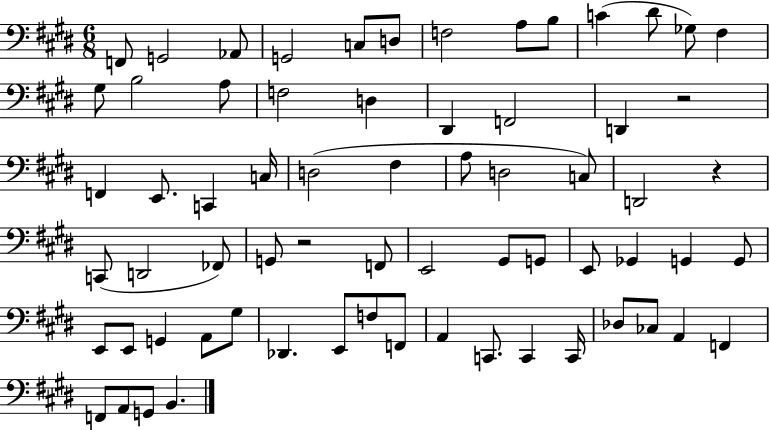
F2/e G2/h Ab2/e G2/h C3/e D3/e F3/h A3/e B3/e C4/q D#4/e Gb3/e F#3/q G#3/e B3/h A3/e F3/h D3/q D#2/q F2/h D2/q R/h F2/q E2/e. C2/q C3/s D3/h F#3/q A3/e D3/h C3/e D2/h R/q C2/e D2/h Fb2/e G2/e R/h F2/e E2/h G#2/e G2/e E2/e Gb2/q G2/q G2/e E2/e E2/e G2/q A2/e G#3/e Db2/q. E2/e F3/e F2/e A2/q C2/e. C2/q C2/s Db3/e Cb3/e A2/q F2/q F2/e A2/e G2/e B2/q.